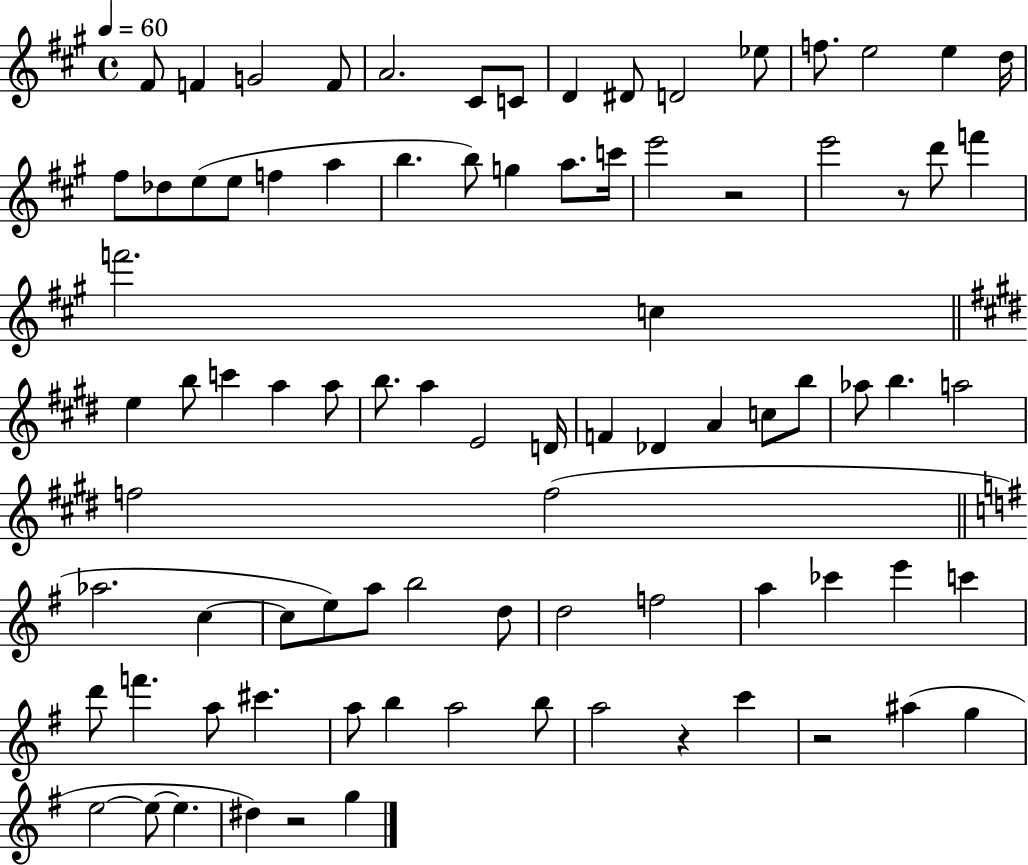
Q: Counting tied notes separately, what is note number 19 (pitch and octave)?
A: E5